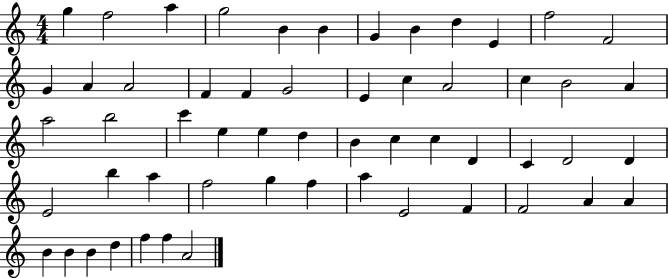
G5/q F5/h A5/q G5/h B4/q B4/q G4/q B4/q D5/q E4/q F5/h F4/h G4/q A4/q A4/h F4/q F4/q G4/h E4/q C5/q A4/h C5/q B4/h A4/q A5/h B5/h C6/q E5/q E5/q D5/q B4/q C5/q C5/q D4/q C4/q D4/h D4/q E4/h B5/q A5/q F5/h G5/q F5/q A5/q E4/h F4/q F4/h A4/q A4/q B4/q B4/q B4/q D5/q F5/q F5/q A4/h